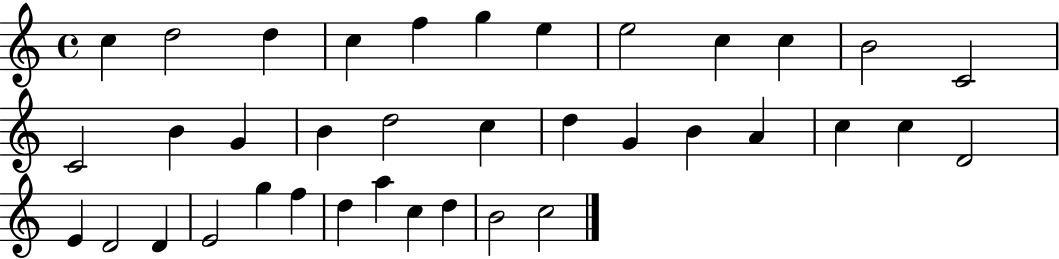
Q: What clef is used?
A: treble